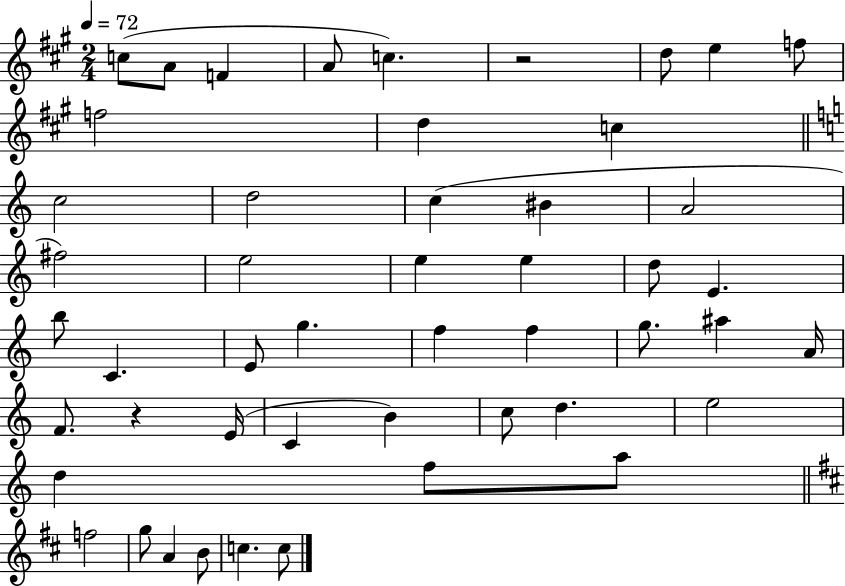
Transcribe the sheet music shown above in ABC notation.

X:1
T:
M:2/4
L:1/8
Q:1/4=72
K:A
(=c A =F2 | A =c3) | z4 | d e2 =f |
=f4 | d2 =c2 ||
K:Am
c4 | d4 | (c2 ^B2 | A4 |
^f4) | e4 | e2 e2 | d E3 |
b C3 | E g3 | f2 f2 | g3/2 ^a2 =A/2 |
F3/2 z2 (E/2 | C2 B2) | c d3 | e4 |
d2 f a ||
K:Bm
=f4 | g A2 B | =c3 =c |]